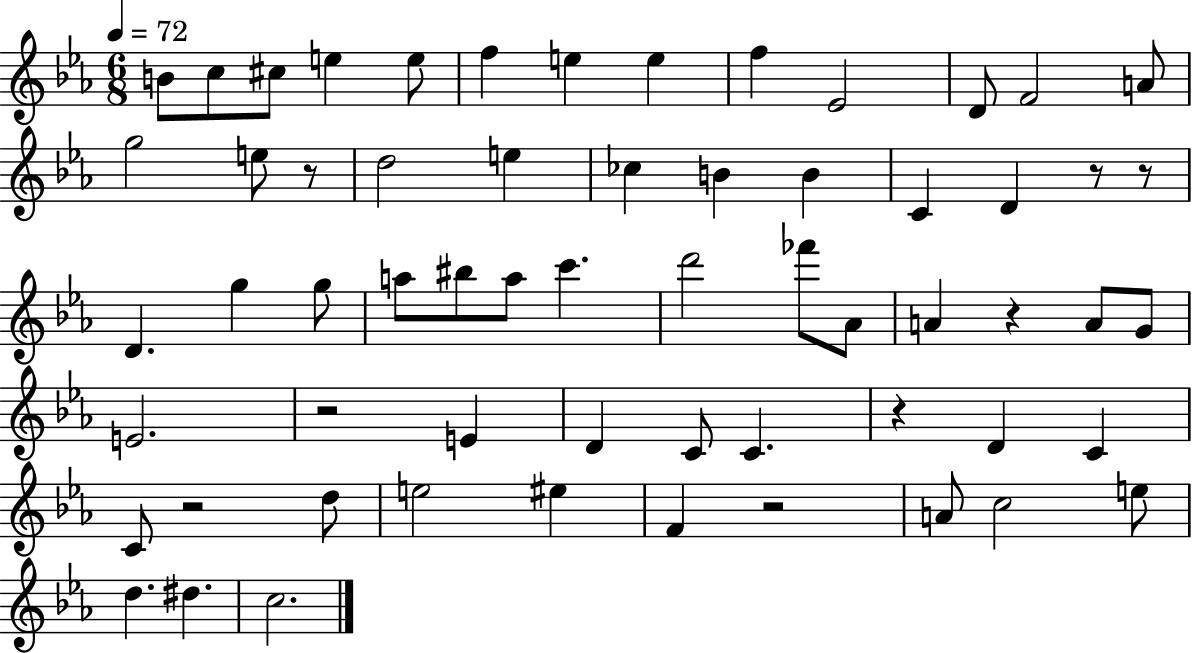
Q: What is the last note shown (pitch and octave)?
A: C5